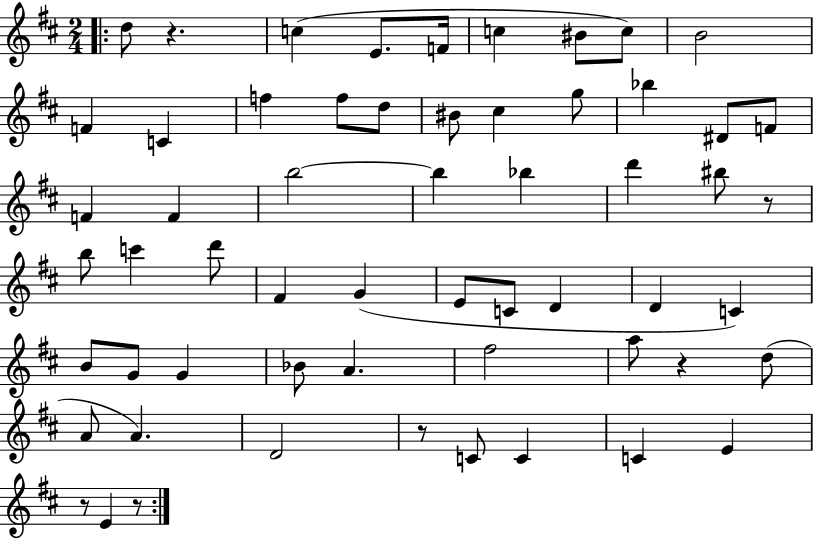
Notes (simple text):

D5/e R/q. C5/q E4/e. F4/s C5/q B#4/e C5/e B4/h F4/q C4/q F5/q F5/e D5/e B#4/e C#5/q G5/e Bb5/q D#4/e F4/e F4/q F4/q B5/h B5/q Bb5/q D6/q B#5/e R/e B5/e C6/q D6/e F#4/q G4/q E4/e C4/e D4/q D4/q C4/q B4/e G4/e G4/q Bb4/e A4/q. F#5/h A5/e R/q D5/e A4/e A4/q. D4/h R/e C4/e C4/q C4/q E4/q R/e E4/q R/e